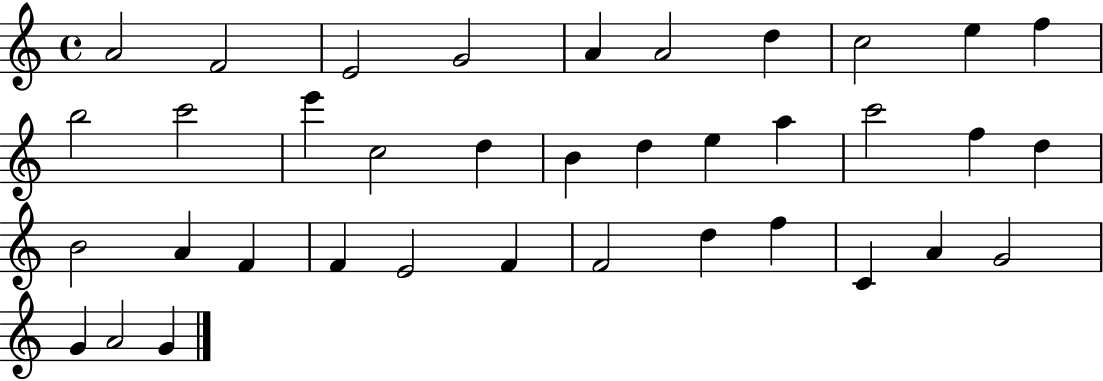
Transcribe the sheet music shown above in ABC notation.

X:1
T:
M:C
L:1/8
K:C
A4 F4 | E4 G4 | A2 A4 d2 | c4 e2 f2 |
b4 c'4 | e'2 c4 d2 | B2 d2 e2 a2 | c'4 f2 d2 |
B4 A2 F2 | F2 E4 F2 | F4 d2 f2 | C2 A2 G4 |
G2 A4 G2 |]